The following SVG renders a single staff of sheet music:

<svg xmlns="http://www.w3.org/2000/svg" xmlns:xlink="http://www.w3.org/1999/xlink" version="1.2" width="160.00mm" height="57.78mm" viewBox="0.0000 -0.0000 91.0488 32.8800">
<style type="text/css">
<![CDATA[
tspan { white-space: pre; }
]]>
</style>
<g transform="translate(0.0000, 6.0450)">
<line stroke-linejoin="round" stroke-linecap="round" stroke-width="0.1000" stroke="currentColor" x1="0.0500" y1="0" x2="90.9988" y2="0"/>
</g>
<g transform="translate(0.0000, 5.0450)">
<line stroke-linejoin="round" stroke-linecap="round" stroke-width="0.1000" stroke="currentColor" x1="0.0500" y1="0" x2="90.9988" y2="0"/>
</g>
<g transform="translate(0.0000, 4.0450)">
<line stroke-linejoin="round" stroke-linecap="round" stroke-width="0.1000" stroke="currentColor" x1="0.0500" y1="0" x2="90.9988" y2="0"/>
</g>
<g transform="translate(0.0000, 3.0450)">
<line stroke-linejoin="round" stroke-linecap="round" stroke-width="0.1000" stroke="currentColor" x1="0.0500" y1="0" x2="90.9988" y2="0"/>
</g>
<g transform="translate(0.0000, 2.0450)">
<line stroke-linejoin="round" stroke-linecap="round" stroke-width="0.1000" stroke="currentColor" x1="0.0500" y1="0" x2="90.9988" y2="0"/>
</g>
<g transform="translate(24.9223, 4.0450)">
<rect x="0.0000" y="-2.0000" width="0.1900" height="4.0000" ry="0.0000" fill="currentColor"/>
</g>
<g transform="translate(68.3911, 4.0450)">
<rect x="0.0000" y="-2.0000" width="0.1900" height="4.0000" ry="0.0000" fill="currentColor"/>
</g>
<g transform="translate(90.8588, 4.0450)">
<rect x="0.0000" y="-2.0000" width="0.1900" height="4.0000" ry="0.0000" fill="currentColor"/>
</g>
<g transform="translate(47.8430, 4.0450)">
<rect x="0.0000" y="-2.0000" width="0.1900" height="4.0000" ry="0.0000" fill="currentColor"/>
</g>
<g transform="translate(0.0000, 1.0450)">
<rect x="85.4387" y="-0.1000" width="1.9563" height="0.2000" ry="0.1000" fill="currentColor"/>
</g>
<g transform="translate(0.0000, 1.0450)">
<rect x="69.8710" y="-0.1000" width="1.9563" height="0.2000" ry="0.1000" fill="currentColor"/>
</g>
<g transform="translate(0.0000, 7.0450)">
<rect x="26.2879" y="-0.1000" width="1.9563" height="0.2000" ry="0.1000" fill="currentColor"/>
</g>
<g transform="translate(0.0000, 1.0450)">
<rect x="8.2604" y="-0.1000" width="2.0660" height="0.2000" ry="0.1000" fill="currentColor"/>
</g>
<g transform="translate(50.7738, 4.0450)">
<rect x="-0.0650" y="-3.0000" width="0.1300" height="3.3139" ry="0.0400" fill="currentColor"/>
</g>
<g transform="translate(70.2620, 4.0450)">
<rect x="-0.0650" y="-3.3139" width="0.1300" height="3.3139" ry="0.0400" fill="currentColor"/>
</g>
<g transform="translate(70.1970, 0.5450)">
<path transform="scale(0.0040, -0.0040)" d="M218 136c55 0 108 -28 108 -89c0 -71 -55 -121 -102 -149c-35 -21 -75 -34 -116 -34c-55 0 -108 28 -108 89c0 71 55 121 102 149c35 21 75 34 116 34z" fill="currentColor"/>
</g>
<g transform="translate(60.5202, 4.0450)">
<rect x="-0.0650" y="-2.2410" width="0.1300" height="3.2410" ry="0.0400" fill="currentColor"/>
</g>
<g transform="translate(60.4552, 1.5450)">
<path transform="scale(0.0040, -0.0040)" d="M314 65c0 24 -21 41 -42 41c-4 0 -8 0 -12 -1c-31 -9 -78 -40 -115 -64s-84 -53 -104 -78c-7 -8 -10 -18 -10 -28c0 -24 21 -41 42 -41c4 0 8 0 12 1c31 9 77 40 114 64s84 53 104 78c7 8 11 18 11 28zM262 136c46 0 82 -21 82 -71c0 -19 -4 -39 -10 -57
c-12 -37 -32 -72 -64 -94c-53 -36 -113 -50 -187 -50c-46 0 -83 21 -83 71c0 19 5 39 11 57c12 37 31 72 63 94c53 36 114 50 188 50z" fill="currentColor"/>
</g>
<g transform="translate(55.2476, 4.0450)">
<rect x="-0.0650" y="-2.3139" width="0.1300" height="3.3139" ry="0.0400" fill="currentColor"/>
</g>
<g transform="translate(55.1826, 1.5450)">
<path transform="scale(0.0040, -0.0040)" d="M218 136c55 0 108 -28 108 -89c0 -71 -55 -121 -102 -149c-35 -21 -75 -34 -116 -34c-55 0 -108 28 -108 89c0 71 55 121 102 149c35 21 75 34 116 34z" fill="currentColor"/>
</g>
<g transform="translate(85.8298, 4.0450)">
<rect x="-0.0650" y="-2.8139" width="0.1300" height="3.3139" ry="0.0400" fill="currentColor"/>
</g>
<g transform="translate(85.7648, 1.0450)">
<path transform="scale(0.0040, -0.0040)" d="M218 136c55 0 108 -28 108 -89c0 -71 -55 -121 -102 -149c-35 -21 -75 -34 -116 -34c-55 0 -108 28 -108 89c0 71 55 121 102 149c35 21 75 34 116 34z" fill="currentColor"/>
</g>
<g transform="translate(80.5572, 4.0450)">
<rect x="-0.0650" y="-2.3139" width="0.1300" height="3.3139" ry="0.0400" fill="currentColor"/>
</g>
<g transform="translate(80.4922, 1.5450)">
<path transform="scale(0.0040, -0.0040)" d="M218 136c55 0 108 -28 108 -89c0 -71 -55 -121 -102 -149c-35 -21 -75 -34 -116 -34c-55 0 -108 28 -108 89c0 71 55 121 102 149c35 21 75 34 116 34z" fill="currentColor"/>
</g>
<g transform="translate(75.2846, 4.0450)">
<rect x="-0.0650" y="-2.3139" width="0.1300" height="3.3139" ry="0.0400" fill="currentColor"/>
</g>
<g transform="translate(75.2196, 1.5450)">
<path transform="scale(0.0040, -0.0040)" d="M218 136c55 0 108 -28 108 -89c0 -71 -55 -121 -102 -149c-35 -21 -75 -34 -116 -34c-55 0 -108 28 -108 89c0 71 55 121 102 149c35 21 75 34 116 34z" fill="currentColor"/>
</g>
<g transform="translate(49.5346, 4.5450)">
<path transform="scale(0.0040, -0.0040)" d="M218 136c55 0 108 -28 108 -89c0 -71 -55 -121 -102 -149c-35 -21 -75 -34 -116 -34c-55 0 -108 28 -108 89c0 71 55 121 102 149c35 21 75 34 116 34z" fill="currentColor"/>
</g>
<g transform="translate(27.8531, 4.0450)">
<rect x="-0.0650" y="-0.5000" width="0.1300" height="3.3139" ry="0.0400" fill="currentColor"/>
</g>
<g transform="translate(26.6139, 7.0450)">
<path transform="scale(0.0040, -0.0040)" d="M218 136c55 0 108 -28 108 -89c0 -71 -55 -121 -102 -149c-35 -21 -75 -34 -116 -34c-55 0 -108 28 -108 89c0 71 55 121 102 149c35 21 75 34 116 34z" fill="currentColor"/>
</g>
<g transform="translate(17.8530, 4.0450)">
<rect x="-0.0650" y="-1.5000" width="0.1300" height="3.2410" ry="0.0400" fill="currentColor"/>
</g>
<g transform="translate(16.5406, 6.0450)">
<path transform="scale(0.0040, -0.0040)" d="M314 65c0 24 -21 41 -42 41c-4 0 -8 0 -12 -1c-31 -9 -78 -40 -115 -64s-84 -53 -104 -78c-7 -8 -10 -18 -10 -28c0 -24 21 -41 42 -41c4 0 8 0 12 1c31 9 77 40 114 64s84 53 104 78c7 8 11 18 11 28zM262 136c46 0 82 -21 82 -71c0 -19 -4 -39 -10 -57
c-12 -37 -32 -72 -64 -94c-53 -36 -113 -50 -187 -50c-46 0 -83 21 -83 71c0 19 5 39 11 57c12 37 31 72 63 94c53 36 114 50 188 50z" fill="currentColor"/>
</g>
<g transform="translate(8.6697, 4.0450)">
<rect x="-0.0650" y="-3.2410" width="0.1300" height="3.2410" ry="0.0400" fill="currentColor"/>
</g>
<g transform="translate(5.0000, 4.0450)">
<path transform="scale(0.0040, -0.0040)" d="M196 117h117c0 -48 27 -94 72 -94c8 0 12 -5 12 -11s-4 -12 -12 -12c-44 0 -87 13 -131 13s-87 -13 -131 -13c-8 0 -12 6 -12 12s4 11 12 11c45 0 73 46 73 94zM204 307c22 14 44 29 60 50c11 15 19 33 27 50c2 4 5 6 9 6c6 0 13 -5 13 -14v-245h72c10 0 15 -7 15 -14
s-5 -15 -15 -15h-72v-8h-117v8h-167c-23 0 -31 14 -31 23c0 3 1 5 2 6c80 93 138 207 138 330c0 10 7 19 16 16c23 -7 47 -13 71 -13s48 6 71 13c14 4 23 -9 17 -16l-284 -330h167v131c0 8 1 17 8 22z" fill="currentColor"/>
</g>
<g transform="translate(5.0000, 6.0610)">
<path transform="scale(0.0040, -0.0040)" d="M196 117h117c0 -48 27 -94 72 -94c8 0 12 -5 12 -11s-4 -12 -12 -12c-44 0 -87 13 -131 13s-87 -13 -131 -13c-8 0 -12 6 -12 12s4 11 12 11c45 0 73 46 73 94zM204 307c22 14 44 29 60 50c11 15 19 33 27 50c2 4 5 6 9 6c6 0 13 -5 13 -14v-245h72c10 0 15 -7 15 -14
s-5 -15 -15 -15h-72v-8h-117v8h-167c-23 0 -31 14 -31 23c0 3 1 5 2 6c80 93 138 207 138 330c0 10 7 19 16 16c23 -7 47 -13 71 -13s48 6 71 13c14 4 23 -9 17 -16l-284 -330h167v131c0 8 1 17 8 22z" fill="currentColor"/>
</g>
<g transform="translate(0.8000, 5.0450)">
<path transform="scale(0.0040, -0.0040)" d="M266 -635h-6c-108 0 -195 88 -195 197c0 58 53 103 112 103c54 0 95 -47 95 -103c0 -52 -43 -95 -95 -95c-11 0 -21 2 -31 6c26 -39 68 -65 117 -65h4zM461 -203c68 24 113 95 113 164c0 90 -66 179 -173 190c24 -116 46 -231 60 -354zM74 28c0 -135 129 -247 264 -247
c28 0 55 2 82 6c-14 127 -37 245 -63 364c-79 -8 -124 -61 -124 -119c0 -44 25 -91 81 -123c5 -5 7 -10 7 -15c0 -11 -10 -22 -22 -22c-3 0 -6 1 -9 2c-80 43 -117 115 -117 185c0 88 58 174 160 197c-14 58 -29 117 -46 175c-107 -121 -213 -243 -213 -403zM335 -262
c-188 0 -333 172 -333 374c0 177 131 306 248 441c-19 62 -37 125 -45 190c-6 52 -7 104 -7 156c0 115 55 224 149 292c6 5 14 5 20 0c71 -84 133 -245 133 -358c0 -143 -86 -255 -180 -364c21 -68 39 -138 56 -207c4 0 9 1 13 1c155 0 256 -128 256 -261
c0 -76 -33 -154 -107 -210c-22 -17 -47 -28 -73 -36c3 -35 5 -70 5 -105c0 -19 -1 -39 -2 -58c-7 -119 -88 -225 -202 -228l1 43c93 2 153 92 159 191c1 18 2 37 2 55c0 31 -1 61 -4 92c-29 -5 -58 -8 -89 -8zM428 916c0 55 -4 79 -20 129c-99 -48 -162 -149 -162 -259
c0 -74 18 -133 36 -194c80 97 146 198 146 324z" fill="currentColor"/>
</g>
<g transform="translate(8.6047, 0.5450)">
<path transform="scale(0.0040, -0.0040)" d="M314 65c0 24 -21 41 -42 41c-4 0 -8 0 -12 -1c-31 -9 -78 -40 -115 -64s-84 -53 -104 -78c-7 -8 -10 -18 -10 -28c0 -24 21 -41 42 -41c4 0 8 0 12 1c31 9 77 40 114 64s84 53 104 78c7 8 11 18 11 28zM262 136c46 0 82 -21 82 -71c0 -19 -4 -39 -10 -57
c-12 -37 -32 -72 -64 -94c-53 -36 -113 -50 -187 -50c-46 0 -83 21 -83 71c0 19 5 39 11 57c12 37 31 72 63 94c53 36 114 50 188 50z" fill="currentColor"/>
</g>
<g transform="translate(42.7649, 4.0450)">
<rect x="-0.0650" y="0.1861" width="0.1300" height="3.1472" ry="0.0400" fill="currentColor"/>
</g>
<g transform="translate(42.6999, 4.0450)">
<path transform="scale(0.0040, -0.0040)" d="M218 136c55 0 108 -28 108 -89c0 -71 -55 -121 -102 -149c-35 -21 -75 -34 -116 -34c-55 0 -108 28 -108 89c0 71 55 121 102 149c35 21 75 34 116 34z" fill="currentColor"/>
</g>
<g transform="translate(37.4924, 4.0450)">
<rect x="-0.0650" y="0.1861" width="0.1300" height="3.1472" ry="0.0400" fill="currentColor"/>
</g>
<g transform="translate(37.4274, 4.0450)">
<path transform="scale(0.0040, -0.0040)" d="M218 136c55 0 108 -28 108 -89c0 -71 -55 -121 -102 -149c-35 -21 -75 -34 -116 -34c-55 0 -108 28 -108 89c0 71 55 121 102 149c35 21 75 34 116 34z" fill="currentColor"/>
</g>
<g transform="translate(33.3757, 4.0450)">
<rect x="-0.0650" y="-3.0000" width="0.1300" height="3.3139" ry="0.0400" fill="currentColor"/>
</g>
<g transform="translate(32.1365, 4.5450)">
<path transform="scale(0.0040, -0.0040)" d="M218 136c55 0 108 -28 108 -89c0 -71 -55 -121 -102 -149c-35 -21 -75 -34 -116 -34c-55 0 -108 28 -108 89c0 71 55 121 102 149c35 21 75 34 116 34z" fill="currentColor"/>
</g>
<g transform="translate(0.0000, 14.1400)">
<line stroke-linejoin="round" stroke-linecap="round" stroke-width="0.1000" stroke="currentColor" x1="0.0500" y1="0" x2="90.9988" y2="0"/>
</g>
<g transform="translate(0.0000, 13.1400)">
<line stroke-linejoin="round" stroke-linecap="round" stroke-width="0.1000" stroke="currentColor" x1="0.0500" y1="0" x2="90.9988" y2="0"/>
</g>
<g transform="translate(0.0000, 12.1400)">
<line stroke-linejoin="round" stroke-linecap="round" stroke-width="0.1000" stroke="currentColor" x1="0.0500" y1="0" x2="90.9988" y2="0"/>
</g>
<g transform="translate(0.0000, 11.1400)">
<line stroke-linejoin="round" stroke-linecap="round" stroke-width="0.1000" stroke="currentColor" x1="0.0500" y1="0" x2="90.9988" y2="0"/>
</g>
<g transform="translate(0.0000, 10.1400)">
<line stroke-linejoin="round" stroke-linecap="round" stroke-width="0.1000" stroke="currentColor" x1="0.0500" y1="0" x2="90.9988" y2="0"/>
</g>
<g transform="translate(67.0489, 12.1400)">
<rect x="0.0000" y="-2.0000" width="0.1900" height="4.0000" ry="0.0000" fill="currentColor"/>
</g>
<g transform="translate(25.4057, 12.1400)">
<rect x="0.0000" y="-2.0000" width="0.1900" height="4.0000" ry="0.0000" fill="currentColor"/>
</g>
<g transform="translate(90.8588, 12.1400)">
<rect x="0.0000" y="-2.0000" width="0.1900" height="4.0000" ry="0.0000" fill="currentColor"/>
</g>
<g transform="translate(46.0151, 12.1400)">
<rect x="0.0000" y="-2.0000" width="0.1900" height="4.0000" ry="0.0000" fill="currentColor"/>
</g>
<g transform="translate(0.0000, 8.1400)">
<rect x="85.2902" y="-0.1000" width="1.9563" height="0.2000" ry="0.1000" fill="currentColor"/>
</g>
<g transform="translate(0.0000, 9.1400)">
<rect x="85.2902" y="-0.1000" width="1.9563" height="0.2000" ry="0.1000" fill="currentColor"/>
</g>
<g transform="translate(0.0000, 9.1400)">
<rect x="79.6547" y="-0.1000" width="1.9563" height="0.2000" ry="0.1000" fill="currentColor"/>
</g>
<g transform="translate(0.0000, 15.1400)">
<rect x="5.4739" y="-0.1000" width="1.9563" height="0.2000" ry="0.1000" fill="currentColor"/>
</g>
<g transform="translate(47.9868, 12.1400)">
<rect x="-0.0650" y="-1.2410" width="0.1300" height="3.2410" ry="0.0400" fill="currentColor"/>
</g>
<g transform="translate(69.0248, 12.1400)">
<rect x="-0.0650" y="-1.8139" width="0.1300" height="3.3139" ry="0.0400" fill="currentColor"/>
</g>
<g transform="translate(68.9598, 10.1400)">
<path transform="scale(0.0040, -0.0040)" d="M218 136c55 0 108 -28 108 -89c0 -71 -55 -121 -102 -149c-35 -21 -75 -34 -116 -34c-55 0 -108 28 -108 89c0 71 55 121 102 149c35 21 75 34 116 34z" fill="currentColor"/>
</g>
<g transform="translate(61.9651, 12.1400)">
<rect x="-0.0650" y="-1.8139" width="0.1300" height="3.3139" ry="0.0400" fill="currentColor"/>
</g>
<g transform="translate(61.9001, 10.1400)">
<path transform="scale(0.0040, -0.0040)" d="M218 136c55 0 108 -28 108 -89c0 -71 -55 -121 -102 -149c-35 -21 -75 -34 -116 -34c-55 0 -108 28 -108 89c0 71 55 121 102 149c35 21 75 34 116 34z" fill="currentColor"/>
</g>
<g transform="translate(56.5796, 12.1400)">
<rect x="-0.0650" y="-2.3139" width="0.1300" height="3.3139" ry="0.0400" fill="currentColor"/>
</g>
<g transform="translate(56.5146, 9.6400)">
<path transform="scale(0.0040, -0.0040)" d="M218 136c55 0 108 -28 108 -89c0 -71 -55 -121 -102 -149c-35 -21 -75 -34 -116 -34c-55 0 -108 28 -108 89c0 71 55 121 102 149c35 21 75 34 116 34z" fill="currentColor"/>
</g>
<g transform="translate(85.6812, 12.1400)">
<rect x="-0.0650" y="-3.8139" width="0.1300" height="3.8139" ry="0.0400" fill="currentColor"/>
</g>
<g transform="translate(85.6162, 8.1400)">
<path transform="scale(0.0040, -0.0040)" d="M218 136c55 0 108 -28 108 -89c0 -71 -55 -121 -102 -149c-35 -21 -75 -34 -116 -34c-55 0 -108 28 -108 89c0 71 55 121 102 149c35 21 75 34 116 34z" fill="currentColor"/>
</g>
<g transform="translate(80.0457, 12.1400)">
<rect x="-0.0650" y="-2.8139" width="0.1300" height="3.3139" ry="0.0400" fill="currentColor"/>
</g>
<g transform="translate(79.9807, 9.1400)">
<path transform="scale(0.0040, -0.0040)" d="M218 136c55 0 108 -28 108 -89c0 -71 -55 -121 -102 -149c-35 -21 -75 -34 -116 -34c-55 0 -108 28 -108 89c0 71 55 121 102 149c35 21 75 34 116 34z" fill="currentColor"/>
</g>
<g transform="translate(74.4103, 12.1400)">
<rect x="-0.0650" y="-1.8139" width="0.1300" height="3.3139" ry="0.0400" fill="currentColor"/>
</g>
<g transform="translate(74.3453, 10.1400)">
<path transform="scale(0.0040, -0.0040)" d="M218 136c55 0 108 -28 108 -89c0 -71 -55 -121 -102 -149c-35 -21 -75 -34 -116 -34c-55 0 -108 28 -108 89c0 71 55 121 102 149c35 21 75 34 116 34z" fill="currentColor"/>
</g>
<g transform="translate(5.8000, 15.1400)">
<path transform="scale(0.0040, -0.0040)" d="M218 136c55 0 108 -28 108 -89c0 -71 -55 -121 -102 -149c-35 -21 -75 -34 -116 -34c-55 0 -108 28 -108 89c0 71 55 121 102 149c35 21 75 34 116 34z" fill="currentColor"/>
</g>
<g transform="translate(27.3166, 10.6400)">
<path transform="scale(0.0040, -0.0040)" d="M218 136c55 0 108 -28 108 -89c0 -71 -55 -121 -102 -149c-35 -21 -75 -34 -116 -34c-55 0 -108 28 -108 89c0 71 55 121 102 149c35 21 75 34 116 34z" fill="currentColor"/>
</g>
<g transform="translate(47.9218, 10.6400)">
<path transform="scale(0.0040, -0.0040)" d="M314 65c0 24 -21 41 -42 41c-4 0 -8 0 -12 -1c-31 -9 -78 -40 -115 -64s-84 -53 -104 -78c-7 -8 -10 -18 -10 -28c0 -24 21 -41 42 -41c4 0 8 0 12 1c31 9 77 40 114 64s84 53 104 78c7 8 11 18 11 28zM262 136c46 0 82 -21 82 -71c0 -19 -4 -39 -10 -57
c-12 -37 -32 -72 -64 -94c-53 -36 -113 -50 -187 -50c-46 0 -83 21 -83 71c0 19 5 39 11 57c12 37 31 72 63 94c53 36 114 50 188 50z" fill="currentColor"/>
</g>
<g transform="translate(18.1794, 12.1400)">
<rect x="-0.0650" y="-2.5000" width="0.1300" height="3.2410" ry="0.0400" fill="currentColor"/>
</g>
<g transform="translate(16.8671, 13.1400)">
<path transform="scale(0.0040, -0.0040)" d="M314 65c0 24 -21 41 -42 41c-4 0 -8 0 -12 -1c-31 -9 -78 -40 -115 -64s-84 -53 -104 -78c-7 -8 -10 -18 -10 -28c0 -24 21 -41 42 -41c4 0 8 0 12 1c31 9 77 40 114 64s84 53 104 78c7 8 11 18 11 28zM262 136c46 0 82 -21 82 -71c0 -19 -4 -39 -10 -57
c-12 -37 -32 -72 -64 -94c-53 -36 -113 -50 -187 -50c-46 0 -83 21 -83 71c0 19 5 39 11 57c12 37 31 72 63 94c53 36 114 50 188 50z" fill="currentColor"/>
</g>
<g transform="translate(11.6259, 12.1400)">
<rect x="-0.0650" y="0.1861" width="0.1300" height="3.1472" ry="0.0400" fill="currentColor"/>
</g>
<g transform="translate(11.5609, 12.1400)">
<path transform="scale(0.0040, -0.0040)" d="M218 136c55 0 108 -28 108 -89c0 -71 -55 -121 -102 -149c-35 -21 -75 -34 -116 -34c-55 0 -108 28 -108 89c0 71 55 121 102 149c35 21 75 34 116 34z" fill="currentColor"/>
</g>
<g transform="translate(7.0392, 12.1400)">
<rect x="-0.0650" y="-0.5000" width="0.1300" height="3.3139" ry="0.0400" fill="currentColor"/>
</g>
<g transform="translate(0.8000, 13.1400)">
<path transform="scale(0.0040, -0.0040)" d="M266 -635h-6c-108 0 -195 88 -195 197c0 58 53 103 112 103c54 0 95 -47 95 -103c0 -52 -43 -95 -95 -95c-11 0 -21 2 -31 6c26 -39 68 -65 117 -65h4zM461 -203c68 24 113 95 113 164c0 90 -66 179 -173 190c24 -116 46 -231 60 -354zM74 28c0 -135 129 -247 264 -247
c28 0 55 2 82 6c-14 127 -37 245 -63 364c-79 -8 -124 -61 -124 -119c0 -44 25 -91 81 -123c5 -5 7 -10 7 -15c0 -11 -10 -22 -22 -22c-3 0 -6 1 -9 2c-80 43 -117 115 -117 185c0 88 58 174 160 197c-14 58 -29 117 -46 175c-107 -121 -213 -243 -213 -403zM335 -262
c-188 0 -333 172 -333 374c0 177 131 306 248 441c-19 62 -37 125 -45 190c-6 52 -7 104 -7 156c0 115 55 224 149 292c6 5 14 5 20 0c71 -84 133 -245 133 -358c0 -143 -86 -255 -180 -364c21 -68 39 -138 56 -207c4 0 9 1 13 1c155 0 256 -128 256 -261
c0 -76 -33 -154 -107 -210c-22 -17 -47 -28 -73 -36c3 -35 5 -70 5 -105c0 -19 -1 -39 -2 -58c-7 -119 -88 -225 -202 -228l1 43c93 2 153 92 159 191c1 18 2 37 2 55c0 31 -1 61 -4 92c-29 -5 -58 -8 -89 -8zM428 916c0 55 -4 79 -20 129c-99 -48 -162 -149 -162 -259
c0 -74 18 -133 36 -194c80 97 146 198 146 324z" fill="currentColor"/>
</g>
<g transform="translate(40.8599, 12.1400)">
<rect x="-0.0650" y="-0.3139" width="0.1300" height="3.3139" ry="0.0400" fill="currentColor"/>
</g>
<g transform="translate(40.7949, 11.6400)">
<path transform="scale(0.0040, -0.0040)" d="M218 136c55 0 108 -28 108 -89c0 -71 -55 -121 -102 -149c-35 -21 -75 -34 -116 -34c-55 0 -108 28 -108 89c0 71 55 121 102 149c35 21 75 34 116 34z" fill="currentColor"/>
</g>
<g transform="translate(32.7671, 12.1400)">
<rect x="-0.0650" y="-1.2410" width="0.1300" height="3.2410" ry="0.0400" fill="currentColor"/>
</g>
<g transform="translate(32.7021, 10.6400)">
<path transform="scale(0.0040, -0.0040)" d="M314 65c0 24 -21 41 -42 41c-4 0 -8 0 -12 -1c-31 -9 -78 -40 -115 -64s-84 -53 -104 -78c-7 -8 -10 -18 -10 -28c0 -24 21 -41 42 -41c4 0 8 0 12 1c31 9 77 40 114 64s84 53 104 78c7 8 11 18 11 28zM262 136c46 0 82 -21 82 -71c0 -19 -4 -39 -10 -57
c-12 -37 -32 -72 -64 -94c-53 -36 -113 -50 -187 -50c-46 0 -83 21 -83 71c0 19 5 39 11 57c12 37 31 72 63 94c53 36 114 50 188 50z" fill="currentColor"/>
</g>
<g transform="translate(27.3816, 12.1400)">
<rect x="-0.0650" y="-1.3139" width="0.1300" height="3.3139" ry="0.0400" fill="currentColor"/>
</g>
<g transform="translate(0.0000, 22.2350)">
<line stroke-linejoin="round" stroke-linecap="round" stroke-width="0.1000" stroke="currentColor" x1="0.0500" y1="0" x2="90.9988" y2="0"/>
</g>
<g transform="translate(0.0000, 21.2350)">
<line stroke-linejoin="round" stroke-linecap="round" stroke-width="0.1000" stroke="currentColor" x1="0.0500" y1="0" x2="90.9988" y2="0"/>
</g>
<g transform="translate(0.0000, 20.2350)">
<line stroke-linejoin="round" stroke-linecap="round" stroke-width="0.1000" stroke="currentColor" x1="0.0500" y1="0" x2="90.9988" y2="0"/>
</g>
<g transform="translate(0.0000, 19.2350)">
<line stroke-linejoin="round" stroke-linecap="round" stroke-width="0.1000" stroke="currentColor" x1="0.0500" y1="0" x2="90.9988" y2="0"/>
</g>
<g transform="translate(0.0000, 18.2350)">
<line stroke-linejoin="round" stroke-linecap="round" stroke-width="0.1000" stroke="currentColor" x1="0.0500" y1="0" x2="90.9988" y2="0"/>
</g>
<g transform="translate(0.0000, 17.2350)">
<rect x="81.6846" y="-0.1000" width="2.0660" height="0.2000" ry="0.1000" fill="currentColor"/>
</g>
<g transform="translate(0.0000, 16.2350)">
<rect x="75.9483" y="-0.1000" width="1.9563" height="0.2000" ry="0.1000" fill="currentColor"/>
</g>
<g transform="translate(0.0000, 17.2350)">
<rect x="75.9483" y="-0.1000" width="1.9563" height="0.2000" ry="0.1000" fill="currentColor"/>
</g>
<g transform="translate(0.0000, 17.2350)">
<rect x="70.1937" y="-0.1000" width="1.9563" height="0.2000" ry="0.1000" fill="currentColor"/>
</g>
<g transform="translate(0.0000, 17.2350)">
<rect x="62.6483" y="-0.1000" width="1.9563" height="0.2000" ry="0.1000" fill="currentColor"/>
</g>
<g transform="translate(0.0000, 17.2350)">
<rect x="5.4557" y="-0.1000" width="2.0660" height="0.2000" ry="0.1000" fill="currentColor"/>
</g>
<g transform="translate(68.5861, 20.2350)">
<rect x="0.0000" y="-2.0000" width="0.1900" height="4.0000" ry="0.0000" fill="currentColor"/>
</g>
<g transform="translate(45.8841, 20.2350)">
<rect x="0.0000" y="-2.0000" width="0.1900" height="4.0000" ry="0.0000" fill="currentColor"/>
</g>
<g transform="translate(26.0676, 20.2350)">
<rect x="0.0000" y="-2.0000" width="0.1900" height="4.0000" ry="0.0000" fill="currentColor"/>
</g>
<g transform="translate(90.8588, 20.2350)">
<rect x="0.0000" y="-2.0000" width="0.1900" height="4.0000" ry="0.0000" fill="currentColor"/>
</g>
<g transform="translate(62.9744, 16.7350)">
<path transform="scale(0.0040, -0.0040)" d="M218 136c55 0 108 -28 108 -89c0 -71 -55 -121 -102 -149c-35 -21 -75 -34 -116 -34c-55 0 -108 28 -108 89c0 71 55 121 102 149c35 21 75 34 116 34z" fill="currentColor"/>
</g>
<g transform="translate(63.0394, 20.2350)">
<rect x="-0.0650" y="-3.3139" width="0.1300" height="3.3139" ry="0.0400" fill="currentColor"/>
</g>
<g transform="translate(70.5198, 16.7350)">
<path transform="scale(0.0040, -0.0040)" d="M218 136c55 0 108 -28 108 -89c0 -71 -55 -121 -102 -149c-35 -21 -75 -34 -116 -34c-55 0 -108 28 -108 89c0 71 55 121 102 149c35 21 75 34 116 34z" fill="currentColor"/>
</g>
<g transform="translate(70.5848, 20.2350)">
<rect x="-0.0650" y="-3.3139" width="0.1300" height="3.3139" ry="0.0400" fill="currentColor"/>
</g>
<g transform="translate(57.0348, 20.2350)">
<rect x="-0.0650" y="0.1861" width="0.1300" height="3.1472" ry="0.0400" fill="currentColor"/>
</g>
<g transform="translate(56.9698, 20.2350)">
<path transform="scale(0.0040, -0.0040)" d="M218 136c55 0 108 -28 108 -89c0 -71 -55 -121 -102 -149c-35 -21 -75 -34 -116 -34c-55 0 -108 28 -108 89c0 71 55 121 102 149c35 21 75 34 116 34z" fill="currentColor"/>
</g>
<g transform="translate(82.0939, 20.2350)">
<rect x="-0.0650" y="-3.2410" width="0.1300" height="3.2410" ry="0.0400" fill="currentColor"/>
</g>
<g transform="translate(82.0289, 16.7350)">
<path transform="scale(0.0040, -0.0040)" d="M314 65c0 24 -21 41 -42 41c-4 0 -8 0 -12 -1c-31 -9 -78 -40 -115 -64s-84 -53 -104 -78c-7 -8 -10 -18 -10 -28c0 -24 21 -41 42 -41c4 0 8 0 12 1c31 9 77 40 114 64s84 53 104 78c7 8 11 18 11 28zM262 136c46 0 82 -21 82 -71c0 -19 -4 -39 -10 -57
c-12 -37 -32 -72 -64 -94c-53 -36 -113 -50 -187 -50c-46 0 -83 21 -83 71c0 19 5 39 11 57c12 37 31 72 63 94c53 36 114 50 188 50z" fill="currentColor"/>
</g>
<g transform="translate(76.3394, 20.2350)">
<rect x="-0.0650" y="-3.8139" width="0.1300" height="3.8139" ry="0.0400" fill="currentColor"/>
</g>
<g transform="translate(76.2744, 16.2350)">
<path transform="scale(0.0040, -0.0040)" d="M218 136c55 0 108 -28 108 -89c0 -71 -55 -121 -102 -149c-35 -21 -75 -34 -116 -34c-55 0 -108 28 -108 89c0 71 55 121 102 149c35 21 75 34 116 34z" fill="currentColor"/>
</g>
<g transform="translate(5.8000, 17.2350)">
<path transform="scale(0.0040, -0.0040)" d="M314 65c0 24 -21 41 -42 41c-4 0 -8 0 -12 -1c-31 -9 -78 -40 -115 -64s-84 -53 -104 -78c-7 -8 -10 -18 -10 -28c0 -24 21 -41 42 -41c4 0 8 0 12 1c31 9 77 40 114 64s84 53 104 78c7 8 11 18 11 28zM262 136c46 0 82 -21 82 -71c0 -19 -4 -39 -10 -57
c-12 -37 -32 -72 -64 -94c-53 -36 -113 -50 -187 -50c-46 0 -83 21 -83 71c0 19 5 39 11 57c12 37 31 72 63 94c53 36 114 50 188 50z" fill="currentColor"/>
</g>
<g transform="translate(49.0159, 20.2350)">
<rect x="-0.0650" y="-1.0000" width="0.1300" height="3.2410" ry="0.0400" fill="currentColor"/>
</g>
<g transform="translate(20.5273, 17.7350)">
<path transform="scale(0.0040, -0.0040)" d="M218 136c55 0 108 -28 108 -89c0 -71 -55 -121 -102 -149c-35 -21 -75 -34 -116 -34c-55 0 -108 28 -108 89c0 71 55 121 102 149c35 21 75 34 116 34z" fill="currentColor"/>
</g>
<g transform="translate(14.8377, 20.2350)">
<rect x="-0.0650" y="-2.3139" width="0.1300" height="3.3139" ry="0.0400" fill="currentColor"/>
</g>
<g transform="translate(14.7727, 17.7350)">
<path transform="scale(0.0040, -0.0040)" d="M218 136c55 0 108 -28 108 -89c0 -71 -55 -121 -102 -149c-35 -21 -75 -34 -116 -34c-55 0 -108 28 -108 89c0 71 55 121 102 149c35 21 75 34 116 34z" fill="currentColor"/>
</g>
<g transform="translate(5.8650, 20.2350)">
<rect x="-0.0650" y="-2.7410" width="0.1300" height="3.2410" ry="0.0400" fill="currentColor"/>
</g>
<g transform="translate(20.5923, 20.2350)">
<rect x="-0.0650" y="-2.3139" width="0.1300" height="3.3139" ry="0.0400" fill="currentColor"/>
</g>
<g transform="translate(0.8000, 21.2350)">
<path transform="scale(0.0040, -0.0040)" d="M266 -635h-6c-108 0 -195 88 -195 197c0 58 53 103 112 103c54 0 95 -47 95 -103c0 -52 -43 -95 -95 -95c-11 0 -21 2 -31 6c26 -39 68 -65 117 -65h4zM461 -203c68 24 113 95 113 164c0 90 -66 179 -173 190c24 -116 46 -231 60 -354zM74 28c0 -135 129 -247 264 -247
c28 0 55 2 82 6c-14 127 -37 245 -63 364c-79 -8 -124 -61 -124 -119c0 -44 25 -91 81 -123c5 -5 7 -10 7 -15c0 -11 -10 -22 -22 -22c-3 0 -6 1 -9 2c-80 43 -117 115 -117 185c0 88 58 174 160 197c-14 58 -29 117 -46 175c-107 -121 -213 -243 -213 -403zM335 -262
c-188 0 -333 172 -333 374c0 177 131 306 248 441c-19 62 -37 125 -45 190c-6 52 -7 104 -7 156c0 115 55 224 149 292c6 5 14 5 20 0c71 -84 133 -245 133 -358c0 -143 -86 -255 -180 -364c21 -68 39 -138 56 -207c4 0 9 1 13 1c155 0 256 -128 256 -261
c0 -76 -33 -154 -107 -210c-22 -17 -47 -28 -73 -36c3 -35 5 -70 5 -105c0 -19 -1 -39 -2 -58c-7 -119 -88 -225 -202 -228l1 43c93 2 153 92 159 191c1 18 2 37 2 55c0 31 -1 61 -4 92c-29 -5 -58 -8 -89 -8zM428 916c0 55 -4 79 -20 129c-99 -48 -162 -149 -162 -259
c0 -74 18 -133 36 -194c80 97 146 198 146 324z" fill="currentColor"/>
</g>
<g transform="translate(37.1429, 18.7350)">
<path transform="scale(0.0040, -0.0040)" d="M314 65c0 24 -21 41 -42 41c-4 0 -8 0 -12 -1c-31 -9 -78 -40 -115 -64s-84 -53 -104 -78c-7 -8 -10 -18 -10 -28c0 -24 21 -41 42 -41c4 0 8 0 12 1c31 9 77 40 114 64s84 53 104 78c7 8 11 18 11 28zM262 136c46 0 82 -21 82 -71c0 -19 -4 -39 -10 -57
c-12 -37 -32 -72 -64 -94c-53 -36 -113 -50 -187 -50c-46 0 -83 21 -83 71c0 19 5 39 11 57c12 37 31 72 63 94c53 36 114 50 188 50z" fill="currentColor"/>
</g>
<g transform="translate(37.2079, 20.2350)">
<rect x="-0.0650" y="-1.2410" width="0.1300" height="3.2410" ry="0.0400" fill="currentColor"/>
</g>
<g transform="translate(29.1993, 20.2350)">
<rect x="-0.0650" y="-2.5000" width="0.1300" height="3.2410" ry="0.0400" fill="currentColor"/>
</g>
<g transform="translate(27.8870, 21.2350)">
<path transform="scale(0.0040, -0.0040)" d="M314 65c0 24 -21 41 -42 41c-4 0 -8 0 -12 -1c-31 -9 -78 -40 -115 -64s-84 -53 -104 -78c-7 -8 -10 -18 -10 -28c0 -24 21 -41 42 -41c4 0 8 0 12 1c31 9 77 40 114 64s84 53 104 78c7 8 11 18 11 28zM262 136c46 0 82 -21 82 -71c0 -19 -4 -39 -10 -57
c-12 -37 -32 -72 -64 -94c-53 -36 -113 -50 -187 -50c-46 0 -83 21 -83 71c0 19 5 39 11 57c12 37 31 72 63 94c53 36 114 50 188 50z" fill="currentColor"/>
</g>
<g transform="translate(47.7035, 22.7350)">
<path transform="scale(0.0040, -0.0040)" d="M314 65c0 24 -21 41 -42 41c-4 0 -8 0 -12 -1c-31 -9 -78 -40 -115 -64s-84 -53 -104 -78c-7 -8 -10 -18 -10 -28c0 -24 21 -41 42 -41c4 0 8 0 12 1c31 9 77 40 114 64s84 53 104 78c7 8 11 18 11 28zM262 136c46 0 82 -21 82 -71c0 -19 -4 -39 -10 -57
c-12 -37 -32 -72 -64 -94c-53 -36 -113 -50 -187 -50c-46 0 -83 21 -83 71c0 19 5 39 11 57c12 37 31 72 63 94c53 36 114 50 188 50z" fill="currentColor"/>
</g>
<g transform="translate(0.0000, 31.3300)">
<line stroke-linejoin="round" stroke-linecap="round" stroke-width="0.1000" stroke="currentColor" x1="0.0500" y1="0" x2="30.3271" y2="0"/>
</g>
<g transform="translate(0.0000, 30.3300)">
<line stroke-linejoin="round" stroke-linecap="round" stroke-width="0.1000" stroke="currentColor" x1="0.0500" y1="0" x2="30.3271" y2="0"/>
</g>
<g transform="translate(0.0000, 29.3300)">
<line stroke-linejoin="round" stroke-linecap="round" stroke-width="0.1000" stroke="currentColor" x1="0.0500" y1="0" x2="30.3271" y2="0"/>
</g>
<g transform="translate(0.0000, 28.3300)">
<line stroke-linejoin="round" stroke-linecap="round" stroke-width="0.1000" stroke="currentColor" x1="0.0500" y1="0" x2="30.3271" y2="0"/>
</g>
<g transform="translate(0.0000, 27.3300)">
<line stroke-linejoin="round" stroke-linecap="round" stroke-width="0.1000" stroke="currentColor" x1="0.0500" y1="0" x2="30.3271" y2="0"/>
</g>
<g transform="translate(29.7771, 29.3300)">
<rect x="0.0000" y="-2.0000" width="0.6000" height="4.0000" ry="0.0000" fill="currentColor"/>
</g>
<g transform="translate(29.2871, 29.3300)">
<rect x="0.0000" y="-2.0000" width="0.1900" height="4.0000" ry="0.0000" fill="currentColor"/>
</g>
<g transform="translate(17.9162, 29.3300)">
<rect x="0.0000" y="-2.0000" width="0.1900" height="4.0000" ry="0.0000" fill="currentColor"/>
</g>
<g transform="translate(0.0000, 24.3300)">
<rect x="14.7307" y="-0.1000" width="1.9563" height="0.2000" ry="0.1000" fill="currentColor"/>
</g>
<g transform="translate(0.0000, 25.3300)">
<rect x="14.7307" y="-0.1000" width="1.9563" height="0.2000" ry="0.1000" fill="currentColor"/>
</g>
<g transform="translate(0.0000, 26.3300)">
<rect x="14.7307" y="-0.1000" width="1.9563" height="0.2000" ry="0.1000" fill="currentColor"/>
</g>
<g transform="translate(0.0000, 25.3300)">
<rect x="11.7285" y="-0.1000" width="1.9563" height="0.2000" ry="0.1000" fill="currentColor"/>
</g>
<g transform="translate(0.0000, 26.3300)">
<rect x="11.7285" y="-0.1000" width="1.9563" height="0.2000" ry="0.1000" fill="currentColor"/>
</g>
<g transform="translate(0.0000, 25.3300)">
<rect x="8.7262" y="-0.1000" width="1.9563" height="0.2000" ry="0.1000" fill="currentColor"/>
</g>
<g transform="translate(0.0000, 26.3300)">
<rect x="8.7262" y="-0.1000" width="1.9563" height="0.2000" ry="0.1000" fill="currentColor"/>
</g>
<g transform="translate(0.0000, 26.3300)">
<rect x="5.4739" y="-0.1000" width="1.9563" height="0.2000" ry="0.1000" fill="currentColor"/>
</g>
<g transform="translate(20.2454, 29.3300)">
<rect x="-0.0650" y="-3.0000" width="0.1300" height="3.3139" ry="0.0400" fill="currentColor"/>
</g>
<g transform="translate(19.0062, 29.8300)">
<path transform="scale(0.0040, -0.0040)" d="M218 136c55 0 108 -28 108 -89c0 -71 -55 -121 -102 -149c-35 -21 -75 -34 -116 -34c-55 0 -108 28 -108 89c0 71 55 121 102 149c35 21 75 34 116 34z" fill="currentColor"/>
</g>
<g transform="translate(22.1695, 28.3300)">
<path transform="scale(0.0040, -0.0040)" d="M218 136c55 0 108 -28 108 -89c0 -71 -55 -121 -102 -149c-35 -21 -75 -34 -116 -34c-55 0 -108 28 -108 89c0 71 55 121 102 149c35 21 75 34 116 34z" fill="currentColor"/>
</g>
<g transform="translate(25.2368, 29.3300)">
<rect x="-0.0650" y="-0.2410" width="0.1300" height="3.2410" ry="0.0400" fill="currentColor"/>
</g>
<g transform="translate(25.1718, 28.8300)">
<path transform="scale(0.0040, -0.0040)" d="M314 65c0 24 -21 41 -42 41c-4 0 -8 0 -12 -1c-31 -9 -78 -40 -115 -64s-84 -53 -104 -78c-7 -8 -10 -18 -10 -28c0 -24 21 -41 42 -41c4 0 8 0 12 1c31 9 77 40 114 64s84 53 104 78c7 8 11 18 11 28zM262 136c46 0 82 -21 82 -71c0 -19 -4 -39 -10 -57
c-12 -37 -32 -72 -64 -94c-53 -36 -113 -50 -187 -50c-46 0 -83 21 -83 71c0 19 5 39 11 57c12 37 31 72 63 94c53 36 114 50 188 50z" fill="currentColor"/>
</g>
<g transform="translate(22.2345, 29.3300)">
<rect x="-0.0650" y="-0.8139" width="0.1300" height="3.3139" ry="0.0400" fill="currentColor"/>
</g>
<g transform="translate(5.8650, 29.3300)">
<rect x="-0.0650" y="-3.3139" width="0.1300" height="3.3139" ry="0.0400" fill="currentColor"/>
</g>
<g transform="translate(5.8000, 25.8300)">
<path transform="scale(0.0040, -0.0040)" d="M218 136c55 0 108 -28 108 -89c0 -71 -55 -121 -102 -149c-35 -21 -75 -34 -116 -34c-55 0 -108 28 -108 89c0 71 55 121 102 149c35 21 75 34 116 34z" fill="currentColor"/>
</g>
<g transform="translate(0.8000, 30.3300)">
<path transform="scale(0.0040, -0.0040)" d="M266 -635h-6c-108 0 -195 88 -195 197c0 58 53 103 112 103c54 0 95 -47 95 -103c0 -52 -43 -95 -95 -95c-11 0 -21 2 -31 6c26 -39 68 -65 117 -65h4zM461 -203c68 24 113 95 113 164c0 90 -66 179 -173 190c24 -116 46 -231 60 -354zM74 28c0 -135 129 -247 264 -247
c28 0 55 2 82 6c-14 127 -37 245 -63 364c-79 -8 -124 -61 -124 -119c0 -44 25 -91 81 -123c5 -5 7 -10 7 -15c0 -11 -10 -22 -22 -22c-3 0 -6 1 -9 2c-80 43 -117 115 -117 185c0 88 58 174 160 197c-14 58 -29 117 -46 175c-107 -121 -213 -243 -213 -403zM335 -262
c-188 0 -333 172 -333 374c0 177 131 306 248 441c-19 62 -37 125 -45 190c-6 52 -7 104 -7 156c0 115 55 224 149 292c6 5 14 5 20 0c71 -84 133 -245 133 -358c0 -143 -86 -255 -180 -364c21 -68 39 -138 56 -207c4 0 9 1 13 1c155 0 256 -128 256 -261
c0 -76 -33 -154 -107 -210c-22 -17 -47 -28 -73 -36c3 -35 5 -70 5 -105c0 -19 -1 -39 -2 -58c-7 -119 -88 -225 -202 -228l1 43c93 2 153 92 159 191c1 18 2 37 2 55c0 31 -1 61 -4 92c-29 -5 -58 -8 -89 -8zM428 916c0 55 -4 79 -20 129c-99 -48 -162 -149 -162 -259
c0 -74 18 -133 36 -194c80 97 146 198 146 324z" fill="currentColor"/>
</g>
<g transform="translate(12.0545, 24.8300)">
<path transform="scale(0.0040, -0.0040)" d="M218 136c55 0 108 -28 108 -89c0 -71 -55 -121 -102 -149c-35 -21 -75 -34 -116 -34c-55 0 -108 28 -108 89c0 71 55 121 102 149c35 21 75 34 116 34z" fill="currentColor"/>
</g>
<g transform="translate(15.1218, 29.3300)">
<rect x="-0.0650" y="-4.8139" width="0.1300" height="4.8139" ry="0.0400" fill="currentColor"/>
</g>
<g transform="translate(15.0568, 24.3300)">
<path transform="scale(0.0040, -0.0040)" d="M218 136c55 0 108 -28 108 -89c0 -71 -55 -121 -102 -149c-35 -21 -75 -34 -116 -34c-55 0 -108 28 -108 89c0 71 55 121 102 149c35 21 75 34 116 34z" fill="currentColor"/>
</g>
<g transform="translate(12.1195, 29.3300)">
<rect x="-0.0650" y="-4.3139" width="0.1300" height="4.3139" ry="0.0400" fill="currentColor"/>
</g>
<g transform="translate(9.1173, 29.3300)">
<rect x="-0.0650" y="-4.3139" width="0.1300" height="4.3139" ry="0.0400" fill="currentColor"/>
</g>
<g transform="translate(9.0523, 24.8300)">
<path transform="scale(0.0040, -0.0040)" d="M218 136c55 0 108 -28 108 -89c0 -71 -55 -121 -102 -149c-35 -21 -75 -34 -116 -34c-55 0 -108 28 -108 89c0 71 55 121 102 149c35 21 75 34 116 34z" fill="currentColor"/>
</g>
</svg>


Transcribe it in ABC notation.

X:1
T:
M:4/4
L:1/8
K:C
b4 E4 | C2 A2 B2 B2 | A2 g2 g4 | b2 g2 g2 a2 |
C2 B2 G4 | e2 e4 c2 | e4 g2 f2 | f2 f2 a2 c'2 |
a4 g2 g2 | G4 e4 | D4 B2 b2 | b2 c'2 b4 |
b2 d'2 d'2 e'2 | A2 d2 c4 |]